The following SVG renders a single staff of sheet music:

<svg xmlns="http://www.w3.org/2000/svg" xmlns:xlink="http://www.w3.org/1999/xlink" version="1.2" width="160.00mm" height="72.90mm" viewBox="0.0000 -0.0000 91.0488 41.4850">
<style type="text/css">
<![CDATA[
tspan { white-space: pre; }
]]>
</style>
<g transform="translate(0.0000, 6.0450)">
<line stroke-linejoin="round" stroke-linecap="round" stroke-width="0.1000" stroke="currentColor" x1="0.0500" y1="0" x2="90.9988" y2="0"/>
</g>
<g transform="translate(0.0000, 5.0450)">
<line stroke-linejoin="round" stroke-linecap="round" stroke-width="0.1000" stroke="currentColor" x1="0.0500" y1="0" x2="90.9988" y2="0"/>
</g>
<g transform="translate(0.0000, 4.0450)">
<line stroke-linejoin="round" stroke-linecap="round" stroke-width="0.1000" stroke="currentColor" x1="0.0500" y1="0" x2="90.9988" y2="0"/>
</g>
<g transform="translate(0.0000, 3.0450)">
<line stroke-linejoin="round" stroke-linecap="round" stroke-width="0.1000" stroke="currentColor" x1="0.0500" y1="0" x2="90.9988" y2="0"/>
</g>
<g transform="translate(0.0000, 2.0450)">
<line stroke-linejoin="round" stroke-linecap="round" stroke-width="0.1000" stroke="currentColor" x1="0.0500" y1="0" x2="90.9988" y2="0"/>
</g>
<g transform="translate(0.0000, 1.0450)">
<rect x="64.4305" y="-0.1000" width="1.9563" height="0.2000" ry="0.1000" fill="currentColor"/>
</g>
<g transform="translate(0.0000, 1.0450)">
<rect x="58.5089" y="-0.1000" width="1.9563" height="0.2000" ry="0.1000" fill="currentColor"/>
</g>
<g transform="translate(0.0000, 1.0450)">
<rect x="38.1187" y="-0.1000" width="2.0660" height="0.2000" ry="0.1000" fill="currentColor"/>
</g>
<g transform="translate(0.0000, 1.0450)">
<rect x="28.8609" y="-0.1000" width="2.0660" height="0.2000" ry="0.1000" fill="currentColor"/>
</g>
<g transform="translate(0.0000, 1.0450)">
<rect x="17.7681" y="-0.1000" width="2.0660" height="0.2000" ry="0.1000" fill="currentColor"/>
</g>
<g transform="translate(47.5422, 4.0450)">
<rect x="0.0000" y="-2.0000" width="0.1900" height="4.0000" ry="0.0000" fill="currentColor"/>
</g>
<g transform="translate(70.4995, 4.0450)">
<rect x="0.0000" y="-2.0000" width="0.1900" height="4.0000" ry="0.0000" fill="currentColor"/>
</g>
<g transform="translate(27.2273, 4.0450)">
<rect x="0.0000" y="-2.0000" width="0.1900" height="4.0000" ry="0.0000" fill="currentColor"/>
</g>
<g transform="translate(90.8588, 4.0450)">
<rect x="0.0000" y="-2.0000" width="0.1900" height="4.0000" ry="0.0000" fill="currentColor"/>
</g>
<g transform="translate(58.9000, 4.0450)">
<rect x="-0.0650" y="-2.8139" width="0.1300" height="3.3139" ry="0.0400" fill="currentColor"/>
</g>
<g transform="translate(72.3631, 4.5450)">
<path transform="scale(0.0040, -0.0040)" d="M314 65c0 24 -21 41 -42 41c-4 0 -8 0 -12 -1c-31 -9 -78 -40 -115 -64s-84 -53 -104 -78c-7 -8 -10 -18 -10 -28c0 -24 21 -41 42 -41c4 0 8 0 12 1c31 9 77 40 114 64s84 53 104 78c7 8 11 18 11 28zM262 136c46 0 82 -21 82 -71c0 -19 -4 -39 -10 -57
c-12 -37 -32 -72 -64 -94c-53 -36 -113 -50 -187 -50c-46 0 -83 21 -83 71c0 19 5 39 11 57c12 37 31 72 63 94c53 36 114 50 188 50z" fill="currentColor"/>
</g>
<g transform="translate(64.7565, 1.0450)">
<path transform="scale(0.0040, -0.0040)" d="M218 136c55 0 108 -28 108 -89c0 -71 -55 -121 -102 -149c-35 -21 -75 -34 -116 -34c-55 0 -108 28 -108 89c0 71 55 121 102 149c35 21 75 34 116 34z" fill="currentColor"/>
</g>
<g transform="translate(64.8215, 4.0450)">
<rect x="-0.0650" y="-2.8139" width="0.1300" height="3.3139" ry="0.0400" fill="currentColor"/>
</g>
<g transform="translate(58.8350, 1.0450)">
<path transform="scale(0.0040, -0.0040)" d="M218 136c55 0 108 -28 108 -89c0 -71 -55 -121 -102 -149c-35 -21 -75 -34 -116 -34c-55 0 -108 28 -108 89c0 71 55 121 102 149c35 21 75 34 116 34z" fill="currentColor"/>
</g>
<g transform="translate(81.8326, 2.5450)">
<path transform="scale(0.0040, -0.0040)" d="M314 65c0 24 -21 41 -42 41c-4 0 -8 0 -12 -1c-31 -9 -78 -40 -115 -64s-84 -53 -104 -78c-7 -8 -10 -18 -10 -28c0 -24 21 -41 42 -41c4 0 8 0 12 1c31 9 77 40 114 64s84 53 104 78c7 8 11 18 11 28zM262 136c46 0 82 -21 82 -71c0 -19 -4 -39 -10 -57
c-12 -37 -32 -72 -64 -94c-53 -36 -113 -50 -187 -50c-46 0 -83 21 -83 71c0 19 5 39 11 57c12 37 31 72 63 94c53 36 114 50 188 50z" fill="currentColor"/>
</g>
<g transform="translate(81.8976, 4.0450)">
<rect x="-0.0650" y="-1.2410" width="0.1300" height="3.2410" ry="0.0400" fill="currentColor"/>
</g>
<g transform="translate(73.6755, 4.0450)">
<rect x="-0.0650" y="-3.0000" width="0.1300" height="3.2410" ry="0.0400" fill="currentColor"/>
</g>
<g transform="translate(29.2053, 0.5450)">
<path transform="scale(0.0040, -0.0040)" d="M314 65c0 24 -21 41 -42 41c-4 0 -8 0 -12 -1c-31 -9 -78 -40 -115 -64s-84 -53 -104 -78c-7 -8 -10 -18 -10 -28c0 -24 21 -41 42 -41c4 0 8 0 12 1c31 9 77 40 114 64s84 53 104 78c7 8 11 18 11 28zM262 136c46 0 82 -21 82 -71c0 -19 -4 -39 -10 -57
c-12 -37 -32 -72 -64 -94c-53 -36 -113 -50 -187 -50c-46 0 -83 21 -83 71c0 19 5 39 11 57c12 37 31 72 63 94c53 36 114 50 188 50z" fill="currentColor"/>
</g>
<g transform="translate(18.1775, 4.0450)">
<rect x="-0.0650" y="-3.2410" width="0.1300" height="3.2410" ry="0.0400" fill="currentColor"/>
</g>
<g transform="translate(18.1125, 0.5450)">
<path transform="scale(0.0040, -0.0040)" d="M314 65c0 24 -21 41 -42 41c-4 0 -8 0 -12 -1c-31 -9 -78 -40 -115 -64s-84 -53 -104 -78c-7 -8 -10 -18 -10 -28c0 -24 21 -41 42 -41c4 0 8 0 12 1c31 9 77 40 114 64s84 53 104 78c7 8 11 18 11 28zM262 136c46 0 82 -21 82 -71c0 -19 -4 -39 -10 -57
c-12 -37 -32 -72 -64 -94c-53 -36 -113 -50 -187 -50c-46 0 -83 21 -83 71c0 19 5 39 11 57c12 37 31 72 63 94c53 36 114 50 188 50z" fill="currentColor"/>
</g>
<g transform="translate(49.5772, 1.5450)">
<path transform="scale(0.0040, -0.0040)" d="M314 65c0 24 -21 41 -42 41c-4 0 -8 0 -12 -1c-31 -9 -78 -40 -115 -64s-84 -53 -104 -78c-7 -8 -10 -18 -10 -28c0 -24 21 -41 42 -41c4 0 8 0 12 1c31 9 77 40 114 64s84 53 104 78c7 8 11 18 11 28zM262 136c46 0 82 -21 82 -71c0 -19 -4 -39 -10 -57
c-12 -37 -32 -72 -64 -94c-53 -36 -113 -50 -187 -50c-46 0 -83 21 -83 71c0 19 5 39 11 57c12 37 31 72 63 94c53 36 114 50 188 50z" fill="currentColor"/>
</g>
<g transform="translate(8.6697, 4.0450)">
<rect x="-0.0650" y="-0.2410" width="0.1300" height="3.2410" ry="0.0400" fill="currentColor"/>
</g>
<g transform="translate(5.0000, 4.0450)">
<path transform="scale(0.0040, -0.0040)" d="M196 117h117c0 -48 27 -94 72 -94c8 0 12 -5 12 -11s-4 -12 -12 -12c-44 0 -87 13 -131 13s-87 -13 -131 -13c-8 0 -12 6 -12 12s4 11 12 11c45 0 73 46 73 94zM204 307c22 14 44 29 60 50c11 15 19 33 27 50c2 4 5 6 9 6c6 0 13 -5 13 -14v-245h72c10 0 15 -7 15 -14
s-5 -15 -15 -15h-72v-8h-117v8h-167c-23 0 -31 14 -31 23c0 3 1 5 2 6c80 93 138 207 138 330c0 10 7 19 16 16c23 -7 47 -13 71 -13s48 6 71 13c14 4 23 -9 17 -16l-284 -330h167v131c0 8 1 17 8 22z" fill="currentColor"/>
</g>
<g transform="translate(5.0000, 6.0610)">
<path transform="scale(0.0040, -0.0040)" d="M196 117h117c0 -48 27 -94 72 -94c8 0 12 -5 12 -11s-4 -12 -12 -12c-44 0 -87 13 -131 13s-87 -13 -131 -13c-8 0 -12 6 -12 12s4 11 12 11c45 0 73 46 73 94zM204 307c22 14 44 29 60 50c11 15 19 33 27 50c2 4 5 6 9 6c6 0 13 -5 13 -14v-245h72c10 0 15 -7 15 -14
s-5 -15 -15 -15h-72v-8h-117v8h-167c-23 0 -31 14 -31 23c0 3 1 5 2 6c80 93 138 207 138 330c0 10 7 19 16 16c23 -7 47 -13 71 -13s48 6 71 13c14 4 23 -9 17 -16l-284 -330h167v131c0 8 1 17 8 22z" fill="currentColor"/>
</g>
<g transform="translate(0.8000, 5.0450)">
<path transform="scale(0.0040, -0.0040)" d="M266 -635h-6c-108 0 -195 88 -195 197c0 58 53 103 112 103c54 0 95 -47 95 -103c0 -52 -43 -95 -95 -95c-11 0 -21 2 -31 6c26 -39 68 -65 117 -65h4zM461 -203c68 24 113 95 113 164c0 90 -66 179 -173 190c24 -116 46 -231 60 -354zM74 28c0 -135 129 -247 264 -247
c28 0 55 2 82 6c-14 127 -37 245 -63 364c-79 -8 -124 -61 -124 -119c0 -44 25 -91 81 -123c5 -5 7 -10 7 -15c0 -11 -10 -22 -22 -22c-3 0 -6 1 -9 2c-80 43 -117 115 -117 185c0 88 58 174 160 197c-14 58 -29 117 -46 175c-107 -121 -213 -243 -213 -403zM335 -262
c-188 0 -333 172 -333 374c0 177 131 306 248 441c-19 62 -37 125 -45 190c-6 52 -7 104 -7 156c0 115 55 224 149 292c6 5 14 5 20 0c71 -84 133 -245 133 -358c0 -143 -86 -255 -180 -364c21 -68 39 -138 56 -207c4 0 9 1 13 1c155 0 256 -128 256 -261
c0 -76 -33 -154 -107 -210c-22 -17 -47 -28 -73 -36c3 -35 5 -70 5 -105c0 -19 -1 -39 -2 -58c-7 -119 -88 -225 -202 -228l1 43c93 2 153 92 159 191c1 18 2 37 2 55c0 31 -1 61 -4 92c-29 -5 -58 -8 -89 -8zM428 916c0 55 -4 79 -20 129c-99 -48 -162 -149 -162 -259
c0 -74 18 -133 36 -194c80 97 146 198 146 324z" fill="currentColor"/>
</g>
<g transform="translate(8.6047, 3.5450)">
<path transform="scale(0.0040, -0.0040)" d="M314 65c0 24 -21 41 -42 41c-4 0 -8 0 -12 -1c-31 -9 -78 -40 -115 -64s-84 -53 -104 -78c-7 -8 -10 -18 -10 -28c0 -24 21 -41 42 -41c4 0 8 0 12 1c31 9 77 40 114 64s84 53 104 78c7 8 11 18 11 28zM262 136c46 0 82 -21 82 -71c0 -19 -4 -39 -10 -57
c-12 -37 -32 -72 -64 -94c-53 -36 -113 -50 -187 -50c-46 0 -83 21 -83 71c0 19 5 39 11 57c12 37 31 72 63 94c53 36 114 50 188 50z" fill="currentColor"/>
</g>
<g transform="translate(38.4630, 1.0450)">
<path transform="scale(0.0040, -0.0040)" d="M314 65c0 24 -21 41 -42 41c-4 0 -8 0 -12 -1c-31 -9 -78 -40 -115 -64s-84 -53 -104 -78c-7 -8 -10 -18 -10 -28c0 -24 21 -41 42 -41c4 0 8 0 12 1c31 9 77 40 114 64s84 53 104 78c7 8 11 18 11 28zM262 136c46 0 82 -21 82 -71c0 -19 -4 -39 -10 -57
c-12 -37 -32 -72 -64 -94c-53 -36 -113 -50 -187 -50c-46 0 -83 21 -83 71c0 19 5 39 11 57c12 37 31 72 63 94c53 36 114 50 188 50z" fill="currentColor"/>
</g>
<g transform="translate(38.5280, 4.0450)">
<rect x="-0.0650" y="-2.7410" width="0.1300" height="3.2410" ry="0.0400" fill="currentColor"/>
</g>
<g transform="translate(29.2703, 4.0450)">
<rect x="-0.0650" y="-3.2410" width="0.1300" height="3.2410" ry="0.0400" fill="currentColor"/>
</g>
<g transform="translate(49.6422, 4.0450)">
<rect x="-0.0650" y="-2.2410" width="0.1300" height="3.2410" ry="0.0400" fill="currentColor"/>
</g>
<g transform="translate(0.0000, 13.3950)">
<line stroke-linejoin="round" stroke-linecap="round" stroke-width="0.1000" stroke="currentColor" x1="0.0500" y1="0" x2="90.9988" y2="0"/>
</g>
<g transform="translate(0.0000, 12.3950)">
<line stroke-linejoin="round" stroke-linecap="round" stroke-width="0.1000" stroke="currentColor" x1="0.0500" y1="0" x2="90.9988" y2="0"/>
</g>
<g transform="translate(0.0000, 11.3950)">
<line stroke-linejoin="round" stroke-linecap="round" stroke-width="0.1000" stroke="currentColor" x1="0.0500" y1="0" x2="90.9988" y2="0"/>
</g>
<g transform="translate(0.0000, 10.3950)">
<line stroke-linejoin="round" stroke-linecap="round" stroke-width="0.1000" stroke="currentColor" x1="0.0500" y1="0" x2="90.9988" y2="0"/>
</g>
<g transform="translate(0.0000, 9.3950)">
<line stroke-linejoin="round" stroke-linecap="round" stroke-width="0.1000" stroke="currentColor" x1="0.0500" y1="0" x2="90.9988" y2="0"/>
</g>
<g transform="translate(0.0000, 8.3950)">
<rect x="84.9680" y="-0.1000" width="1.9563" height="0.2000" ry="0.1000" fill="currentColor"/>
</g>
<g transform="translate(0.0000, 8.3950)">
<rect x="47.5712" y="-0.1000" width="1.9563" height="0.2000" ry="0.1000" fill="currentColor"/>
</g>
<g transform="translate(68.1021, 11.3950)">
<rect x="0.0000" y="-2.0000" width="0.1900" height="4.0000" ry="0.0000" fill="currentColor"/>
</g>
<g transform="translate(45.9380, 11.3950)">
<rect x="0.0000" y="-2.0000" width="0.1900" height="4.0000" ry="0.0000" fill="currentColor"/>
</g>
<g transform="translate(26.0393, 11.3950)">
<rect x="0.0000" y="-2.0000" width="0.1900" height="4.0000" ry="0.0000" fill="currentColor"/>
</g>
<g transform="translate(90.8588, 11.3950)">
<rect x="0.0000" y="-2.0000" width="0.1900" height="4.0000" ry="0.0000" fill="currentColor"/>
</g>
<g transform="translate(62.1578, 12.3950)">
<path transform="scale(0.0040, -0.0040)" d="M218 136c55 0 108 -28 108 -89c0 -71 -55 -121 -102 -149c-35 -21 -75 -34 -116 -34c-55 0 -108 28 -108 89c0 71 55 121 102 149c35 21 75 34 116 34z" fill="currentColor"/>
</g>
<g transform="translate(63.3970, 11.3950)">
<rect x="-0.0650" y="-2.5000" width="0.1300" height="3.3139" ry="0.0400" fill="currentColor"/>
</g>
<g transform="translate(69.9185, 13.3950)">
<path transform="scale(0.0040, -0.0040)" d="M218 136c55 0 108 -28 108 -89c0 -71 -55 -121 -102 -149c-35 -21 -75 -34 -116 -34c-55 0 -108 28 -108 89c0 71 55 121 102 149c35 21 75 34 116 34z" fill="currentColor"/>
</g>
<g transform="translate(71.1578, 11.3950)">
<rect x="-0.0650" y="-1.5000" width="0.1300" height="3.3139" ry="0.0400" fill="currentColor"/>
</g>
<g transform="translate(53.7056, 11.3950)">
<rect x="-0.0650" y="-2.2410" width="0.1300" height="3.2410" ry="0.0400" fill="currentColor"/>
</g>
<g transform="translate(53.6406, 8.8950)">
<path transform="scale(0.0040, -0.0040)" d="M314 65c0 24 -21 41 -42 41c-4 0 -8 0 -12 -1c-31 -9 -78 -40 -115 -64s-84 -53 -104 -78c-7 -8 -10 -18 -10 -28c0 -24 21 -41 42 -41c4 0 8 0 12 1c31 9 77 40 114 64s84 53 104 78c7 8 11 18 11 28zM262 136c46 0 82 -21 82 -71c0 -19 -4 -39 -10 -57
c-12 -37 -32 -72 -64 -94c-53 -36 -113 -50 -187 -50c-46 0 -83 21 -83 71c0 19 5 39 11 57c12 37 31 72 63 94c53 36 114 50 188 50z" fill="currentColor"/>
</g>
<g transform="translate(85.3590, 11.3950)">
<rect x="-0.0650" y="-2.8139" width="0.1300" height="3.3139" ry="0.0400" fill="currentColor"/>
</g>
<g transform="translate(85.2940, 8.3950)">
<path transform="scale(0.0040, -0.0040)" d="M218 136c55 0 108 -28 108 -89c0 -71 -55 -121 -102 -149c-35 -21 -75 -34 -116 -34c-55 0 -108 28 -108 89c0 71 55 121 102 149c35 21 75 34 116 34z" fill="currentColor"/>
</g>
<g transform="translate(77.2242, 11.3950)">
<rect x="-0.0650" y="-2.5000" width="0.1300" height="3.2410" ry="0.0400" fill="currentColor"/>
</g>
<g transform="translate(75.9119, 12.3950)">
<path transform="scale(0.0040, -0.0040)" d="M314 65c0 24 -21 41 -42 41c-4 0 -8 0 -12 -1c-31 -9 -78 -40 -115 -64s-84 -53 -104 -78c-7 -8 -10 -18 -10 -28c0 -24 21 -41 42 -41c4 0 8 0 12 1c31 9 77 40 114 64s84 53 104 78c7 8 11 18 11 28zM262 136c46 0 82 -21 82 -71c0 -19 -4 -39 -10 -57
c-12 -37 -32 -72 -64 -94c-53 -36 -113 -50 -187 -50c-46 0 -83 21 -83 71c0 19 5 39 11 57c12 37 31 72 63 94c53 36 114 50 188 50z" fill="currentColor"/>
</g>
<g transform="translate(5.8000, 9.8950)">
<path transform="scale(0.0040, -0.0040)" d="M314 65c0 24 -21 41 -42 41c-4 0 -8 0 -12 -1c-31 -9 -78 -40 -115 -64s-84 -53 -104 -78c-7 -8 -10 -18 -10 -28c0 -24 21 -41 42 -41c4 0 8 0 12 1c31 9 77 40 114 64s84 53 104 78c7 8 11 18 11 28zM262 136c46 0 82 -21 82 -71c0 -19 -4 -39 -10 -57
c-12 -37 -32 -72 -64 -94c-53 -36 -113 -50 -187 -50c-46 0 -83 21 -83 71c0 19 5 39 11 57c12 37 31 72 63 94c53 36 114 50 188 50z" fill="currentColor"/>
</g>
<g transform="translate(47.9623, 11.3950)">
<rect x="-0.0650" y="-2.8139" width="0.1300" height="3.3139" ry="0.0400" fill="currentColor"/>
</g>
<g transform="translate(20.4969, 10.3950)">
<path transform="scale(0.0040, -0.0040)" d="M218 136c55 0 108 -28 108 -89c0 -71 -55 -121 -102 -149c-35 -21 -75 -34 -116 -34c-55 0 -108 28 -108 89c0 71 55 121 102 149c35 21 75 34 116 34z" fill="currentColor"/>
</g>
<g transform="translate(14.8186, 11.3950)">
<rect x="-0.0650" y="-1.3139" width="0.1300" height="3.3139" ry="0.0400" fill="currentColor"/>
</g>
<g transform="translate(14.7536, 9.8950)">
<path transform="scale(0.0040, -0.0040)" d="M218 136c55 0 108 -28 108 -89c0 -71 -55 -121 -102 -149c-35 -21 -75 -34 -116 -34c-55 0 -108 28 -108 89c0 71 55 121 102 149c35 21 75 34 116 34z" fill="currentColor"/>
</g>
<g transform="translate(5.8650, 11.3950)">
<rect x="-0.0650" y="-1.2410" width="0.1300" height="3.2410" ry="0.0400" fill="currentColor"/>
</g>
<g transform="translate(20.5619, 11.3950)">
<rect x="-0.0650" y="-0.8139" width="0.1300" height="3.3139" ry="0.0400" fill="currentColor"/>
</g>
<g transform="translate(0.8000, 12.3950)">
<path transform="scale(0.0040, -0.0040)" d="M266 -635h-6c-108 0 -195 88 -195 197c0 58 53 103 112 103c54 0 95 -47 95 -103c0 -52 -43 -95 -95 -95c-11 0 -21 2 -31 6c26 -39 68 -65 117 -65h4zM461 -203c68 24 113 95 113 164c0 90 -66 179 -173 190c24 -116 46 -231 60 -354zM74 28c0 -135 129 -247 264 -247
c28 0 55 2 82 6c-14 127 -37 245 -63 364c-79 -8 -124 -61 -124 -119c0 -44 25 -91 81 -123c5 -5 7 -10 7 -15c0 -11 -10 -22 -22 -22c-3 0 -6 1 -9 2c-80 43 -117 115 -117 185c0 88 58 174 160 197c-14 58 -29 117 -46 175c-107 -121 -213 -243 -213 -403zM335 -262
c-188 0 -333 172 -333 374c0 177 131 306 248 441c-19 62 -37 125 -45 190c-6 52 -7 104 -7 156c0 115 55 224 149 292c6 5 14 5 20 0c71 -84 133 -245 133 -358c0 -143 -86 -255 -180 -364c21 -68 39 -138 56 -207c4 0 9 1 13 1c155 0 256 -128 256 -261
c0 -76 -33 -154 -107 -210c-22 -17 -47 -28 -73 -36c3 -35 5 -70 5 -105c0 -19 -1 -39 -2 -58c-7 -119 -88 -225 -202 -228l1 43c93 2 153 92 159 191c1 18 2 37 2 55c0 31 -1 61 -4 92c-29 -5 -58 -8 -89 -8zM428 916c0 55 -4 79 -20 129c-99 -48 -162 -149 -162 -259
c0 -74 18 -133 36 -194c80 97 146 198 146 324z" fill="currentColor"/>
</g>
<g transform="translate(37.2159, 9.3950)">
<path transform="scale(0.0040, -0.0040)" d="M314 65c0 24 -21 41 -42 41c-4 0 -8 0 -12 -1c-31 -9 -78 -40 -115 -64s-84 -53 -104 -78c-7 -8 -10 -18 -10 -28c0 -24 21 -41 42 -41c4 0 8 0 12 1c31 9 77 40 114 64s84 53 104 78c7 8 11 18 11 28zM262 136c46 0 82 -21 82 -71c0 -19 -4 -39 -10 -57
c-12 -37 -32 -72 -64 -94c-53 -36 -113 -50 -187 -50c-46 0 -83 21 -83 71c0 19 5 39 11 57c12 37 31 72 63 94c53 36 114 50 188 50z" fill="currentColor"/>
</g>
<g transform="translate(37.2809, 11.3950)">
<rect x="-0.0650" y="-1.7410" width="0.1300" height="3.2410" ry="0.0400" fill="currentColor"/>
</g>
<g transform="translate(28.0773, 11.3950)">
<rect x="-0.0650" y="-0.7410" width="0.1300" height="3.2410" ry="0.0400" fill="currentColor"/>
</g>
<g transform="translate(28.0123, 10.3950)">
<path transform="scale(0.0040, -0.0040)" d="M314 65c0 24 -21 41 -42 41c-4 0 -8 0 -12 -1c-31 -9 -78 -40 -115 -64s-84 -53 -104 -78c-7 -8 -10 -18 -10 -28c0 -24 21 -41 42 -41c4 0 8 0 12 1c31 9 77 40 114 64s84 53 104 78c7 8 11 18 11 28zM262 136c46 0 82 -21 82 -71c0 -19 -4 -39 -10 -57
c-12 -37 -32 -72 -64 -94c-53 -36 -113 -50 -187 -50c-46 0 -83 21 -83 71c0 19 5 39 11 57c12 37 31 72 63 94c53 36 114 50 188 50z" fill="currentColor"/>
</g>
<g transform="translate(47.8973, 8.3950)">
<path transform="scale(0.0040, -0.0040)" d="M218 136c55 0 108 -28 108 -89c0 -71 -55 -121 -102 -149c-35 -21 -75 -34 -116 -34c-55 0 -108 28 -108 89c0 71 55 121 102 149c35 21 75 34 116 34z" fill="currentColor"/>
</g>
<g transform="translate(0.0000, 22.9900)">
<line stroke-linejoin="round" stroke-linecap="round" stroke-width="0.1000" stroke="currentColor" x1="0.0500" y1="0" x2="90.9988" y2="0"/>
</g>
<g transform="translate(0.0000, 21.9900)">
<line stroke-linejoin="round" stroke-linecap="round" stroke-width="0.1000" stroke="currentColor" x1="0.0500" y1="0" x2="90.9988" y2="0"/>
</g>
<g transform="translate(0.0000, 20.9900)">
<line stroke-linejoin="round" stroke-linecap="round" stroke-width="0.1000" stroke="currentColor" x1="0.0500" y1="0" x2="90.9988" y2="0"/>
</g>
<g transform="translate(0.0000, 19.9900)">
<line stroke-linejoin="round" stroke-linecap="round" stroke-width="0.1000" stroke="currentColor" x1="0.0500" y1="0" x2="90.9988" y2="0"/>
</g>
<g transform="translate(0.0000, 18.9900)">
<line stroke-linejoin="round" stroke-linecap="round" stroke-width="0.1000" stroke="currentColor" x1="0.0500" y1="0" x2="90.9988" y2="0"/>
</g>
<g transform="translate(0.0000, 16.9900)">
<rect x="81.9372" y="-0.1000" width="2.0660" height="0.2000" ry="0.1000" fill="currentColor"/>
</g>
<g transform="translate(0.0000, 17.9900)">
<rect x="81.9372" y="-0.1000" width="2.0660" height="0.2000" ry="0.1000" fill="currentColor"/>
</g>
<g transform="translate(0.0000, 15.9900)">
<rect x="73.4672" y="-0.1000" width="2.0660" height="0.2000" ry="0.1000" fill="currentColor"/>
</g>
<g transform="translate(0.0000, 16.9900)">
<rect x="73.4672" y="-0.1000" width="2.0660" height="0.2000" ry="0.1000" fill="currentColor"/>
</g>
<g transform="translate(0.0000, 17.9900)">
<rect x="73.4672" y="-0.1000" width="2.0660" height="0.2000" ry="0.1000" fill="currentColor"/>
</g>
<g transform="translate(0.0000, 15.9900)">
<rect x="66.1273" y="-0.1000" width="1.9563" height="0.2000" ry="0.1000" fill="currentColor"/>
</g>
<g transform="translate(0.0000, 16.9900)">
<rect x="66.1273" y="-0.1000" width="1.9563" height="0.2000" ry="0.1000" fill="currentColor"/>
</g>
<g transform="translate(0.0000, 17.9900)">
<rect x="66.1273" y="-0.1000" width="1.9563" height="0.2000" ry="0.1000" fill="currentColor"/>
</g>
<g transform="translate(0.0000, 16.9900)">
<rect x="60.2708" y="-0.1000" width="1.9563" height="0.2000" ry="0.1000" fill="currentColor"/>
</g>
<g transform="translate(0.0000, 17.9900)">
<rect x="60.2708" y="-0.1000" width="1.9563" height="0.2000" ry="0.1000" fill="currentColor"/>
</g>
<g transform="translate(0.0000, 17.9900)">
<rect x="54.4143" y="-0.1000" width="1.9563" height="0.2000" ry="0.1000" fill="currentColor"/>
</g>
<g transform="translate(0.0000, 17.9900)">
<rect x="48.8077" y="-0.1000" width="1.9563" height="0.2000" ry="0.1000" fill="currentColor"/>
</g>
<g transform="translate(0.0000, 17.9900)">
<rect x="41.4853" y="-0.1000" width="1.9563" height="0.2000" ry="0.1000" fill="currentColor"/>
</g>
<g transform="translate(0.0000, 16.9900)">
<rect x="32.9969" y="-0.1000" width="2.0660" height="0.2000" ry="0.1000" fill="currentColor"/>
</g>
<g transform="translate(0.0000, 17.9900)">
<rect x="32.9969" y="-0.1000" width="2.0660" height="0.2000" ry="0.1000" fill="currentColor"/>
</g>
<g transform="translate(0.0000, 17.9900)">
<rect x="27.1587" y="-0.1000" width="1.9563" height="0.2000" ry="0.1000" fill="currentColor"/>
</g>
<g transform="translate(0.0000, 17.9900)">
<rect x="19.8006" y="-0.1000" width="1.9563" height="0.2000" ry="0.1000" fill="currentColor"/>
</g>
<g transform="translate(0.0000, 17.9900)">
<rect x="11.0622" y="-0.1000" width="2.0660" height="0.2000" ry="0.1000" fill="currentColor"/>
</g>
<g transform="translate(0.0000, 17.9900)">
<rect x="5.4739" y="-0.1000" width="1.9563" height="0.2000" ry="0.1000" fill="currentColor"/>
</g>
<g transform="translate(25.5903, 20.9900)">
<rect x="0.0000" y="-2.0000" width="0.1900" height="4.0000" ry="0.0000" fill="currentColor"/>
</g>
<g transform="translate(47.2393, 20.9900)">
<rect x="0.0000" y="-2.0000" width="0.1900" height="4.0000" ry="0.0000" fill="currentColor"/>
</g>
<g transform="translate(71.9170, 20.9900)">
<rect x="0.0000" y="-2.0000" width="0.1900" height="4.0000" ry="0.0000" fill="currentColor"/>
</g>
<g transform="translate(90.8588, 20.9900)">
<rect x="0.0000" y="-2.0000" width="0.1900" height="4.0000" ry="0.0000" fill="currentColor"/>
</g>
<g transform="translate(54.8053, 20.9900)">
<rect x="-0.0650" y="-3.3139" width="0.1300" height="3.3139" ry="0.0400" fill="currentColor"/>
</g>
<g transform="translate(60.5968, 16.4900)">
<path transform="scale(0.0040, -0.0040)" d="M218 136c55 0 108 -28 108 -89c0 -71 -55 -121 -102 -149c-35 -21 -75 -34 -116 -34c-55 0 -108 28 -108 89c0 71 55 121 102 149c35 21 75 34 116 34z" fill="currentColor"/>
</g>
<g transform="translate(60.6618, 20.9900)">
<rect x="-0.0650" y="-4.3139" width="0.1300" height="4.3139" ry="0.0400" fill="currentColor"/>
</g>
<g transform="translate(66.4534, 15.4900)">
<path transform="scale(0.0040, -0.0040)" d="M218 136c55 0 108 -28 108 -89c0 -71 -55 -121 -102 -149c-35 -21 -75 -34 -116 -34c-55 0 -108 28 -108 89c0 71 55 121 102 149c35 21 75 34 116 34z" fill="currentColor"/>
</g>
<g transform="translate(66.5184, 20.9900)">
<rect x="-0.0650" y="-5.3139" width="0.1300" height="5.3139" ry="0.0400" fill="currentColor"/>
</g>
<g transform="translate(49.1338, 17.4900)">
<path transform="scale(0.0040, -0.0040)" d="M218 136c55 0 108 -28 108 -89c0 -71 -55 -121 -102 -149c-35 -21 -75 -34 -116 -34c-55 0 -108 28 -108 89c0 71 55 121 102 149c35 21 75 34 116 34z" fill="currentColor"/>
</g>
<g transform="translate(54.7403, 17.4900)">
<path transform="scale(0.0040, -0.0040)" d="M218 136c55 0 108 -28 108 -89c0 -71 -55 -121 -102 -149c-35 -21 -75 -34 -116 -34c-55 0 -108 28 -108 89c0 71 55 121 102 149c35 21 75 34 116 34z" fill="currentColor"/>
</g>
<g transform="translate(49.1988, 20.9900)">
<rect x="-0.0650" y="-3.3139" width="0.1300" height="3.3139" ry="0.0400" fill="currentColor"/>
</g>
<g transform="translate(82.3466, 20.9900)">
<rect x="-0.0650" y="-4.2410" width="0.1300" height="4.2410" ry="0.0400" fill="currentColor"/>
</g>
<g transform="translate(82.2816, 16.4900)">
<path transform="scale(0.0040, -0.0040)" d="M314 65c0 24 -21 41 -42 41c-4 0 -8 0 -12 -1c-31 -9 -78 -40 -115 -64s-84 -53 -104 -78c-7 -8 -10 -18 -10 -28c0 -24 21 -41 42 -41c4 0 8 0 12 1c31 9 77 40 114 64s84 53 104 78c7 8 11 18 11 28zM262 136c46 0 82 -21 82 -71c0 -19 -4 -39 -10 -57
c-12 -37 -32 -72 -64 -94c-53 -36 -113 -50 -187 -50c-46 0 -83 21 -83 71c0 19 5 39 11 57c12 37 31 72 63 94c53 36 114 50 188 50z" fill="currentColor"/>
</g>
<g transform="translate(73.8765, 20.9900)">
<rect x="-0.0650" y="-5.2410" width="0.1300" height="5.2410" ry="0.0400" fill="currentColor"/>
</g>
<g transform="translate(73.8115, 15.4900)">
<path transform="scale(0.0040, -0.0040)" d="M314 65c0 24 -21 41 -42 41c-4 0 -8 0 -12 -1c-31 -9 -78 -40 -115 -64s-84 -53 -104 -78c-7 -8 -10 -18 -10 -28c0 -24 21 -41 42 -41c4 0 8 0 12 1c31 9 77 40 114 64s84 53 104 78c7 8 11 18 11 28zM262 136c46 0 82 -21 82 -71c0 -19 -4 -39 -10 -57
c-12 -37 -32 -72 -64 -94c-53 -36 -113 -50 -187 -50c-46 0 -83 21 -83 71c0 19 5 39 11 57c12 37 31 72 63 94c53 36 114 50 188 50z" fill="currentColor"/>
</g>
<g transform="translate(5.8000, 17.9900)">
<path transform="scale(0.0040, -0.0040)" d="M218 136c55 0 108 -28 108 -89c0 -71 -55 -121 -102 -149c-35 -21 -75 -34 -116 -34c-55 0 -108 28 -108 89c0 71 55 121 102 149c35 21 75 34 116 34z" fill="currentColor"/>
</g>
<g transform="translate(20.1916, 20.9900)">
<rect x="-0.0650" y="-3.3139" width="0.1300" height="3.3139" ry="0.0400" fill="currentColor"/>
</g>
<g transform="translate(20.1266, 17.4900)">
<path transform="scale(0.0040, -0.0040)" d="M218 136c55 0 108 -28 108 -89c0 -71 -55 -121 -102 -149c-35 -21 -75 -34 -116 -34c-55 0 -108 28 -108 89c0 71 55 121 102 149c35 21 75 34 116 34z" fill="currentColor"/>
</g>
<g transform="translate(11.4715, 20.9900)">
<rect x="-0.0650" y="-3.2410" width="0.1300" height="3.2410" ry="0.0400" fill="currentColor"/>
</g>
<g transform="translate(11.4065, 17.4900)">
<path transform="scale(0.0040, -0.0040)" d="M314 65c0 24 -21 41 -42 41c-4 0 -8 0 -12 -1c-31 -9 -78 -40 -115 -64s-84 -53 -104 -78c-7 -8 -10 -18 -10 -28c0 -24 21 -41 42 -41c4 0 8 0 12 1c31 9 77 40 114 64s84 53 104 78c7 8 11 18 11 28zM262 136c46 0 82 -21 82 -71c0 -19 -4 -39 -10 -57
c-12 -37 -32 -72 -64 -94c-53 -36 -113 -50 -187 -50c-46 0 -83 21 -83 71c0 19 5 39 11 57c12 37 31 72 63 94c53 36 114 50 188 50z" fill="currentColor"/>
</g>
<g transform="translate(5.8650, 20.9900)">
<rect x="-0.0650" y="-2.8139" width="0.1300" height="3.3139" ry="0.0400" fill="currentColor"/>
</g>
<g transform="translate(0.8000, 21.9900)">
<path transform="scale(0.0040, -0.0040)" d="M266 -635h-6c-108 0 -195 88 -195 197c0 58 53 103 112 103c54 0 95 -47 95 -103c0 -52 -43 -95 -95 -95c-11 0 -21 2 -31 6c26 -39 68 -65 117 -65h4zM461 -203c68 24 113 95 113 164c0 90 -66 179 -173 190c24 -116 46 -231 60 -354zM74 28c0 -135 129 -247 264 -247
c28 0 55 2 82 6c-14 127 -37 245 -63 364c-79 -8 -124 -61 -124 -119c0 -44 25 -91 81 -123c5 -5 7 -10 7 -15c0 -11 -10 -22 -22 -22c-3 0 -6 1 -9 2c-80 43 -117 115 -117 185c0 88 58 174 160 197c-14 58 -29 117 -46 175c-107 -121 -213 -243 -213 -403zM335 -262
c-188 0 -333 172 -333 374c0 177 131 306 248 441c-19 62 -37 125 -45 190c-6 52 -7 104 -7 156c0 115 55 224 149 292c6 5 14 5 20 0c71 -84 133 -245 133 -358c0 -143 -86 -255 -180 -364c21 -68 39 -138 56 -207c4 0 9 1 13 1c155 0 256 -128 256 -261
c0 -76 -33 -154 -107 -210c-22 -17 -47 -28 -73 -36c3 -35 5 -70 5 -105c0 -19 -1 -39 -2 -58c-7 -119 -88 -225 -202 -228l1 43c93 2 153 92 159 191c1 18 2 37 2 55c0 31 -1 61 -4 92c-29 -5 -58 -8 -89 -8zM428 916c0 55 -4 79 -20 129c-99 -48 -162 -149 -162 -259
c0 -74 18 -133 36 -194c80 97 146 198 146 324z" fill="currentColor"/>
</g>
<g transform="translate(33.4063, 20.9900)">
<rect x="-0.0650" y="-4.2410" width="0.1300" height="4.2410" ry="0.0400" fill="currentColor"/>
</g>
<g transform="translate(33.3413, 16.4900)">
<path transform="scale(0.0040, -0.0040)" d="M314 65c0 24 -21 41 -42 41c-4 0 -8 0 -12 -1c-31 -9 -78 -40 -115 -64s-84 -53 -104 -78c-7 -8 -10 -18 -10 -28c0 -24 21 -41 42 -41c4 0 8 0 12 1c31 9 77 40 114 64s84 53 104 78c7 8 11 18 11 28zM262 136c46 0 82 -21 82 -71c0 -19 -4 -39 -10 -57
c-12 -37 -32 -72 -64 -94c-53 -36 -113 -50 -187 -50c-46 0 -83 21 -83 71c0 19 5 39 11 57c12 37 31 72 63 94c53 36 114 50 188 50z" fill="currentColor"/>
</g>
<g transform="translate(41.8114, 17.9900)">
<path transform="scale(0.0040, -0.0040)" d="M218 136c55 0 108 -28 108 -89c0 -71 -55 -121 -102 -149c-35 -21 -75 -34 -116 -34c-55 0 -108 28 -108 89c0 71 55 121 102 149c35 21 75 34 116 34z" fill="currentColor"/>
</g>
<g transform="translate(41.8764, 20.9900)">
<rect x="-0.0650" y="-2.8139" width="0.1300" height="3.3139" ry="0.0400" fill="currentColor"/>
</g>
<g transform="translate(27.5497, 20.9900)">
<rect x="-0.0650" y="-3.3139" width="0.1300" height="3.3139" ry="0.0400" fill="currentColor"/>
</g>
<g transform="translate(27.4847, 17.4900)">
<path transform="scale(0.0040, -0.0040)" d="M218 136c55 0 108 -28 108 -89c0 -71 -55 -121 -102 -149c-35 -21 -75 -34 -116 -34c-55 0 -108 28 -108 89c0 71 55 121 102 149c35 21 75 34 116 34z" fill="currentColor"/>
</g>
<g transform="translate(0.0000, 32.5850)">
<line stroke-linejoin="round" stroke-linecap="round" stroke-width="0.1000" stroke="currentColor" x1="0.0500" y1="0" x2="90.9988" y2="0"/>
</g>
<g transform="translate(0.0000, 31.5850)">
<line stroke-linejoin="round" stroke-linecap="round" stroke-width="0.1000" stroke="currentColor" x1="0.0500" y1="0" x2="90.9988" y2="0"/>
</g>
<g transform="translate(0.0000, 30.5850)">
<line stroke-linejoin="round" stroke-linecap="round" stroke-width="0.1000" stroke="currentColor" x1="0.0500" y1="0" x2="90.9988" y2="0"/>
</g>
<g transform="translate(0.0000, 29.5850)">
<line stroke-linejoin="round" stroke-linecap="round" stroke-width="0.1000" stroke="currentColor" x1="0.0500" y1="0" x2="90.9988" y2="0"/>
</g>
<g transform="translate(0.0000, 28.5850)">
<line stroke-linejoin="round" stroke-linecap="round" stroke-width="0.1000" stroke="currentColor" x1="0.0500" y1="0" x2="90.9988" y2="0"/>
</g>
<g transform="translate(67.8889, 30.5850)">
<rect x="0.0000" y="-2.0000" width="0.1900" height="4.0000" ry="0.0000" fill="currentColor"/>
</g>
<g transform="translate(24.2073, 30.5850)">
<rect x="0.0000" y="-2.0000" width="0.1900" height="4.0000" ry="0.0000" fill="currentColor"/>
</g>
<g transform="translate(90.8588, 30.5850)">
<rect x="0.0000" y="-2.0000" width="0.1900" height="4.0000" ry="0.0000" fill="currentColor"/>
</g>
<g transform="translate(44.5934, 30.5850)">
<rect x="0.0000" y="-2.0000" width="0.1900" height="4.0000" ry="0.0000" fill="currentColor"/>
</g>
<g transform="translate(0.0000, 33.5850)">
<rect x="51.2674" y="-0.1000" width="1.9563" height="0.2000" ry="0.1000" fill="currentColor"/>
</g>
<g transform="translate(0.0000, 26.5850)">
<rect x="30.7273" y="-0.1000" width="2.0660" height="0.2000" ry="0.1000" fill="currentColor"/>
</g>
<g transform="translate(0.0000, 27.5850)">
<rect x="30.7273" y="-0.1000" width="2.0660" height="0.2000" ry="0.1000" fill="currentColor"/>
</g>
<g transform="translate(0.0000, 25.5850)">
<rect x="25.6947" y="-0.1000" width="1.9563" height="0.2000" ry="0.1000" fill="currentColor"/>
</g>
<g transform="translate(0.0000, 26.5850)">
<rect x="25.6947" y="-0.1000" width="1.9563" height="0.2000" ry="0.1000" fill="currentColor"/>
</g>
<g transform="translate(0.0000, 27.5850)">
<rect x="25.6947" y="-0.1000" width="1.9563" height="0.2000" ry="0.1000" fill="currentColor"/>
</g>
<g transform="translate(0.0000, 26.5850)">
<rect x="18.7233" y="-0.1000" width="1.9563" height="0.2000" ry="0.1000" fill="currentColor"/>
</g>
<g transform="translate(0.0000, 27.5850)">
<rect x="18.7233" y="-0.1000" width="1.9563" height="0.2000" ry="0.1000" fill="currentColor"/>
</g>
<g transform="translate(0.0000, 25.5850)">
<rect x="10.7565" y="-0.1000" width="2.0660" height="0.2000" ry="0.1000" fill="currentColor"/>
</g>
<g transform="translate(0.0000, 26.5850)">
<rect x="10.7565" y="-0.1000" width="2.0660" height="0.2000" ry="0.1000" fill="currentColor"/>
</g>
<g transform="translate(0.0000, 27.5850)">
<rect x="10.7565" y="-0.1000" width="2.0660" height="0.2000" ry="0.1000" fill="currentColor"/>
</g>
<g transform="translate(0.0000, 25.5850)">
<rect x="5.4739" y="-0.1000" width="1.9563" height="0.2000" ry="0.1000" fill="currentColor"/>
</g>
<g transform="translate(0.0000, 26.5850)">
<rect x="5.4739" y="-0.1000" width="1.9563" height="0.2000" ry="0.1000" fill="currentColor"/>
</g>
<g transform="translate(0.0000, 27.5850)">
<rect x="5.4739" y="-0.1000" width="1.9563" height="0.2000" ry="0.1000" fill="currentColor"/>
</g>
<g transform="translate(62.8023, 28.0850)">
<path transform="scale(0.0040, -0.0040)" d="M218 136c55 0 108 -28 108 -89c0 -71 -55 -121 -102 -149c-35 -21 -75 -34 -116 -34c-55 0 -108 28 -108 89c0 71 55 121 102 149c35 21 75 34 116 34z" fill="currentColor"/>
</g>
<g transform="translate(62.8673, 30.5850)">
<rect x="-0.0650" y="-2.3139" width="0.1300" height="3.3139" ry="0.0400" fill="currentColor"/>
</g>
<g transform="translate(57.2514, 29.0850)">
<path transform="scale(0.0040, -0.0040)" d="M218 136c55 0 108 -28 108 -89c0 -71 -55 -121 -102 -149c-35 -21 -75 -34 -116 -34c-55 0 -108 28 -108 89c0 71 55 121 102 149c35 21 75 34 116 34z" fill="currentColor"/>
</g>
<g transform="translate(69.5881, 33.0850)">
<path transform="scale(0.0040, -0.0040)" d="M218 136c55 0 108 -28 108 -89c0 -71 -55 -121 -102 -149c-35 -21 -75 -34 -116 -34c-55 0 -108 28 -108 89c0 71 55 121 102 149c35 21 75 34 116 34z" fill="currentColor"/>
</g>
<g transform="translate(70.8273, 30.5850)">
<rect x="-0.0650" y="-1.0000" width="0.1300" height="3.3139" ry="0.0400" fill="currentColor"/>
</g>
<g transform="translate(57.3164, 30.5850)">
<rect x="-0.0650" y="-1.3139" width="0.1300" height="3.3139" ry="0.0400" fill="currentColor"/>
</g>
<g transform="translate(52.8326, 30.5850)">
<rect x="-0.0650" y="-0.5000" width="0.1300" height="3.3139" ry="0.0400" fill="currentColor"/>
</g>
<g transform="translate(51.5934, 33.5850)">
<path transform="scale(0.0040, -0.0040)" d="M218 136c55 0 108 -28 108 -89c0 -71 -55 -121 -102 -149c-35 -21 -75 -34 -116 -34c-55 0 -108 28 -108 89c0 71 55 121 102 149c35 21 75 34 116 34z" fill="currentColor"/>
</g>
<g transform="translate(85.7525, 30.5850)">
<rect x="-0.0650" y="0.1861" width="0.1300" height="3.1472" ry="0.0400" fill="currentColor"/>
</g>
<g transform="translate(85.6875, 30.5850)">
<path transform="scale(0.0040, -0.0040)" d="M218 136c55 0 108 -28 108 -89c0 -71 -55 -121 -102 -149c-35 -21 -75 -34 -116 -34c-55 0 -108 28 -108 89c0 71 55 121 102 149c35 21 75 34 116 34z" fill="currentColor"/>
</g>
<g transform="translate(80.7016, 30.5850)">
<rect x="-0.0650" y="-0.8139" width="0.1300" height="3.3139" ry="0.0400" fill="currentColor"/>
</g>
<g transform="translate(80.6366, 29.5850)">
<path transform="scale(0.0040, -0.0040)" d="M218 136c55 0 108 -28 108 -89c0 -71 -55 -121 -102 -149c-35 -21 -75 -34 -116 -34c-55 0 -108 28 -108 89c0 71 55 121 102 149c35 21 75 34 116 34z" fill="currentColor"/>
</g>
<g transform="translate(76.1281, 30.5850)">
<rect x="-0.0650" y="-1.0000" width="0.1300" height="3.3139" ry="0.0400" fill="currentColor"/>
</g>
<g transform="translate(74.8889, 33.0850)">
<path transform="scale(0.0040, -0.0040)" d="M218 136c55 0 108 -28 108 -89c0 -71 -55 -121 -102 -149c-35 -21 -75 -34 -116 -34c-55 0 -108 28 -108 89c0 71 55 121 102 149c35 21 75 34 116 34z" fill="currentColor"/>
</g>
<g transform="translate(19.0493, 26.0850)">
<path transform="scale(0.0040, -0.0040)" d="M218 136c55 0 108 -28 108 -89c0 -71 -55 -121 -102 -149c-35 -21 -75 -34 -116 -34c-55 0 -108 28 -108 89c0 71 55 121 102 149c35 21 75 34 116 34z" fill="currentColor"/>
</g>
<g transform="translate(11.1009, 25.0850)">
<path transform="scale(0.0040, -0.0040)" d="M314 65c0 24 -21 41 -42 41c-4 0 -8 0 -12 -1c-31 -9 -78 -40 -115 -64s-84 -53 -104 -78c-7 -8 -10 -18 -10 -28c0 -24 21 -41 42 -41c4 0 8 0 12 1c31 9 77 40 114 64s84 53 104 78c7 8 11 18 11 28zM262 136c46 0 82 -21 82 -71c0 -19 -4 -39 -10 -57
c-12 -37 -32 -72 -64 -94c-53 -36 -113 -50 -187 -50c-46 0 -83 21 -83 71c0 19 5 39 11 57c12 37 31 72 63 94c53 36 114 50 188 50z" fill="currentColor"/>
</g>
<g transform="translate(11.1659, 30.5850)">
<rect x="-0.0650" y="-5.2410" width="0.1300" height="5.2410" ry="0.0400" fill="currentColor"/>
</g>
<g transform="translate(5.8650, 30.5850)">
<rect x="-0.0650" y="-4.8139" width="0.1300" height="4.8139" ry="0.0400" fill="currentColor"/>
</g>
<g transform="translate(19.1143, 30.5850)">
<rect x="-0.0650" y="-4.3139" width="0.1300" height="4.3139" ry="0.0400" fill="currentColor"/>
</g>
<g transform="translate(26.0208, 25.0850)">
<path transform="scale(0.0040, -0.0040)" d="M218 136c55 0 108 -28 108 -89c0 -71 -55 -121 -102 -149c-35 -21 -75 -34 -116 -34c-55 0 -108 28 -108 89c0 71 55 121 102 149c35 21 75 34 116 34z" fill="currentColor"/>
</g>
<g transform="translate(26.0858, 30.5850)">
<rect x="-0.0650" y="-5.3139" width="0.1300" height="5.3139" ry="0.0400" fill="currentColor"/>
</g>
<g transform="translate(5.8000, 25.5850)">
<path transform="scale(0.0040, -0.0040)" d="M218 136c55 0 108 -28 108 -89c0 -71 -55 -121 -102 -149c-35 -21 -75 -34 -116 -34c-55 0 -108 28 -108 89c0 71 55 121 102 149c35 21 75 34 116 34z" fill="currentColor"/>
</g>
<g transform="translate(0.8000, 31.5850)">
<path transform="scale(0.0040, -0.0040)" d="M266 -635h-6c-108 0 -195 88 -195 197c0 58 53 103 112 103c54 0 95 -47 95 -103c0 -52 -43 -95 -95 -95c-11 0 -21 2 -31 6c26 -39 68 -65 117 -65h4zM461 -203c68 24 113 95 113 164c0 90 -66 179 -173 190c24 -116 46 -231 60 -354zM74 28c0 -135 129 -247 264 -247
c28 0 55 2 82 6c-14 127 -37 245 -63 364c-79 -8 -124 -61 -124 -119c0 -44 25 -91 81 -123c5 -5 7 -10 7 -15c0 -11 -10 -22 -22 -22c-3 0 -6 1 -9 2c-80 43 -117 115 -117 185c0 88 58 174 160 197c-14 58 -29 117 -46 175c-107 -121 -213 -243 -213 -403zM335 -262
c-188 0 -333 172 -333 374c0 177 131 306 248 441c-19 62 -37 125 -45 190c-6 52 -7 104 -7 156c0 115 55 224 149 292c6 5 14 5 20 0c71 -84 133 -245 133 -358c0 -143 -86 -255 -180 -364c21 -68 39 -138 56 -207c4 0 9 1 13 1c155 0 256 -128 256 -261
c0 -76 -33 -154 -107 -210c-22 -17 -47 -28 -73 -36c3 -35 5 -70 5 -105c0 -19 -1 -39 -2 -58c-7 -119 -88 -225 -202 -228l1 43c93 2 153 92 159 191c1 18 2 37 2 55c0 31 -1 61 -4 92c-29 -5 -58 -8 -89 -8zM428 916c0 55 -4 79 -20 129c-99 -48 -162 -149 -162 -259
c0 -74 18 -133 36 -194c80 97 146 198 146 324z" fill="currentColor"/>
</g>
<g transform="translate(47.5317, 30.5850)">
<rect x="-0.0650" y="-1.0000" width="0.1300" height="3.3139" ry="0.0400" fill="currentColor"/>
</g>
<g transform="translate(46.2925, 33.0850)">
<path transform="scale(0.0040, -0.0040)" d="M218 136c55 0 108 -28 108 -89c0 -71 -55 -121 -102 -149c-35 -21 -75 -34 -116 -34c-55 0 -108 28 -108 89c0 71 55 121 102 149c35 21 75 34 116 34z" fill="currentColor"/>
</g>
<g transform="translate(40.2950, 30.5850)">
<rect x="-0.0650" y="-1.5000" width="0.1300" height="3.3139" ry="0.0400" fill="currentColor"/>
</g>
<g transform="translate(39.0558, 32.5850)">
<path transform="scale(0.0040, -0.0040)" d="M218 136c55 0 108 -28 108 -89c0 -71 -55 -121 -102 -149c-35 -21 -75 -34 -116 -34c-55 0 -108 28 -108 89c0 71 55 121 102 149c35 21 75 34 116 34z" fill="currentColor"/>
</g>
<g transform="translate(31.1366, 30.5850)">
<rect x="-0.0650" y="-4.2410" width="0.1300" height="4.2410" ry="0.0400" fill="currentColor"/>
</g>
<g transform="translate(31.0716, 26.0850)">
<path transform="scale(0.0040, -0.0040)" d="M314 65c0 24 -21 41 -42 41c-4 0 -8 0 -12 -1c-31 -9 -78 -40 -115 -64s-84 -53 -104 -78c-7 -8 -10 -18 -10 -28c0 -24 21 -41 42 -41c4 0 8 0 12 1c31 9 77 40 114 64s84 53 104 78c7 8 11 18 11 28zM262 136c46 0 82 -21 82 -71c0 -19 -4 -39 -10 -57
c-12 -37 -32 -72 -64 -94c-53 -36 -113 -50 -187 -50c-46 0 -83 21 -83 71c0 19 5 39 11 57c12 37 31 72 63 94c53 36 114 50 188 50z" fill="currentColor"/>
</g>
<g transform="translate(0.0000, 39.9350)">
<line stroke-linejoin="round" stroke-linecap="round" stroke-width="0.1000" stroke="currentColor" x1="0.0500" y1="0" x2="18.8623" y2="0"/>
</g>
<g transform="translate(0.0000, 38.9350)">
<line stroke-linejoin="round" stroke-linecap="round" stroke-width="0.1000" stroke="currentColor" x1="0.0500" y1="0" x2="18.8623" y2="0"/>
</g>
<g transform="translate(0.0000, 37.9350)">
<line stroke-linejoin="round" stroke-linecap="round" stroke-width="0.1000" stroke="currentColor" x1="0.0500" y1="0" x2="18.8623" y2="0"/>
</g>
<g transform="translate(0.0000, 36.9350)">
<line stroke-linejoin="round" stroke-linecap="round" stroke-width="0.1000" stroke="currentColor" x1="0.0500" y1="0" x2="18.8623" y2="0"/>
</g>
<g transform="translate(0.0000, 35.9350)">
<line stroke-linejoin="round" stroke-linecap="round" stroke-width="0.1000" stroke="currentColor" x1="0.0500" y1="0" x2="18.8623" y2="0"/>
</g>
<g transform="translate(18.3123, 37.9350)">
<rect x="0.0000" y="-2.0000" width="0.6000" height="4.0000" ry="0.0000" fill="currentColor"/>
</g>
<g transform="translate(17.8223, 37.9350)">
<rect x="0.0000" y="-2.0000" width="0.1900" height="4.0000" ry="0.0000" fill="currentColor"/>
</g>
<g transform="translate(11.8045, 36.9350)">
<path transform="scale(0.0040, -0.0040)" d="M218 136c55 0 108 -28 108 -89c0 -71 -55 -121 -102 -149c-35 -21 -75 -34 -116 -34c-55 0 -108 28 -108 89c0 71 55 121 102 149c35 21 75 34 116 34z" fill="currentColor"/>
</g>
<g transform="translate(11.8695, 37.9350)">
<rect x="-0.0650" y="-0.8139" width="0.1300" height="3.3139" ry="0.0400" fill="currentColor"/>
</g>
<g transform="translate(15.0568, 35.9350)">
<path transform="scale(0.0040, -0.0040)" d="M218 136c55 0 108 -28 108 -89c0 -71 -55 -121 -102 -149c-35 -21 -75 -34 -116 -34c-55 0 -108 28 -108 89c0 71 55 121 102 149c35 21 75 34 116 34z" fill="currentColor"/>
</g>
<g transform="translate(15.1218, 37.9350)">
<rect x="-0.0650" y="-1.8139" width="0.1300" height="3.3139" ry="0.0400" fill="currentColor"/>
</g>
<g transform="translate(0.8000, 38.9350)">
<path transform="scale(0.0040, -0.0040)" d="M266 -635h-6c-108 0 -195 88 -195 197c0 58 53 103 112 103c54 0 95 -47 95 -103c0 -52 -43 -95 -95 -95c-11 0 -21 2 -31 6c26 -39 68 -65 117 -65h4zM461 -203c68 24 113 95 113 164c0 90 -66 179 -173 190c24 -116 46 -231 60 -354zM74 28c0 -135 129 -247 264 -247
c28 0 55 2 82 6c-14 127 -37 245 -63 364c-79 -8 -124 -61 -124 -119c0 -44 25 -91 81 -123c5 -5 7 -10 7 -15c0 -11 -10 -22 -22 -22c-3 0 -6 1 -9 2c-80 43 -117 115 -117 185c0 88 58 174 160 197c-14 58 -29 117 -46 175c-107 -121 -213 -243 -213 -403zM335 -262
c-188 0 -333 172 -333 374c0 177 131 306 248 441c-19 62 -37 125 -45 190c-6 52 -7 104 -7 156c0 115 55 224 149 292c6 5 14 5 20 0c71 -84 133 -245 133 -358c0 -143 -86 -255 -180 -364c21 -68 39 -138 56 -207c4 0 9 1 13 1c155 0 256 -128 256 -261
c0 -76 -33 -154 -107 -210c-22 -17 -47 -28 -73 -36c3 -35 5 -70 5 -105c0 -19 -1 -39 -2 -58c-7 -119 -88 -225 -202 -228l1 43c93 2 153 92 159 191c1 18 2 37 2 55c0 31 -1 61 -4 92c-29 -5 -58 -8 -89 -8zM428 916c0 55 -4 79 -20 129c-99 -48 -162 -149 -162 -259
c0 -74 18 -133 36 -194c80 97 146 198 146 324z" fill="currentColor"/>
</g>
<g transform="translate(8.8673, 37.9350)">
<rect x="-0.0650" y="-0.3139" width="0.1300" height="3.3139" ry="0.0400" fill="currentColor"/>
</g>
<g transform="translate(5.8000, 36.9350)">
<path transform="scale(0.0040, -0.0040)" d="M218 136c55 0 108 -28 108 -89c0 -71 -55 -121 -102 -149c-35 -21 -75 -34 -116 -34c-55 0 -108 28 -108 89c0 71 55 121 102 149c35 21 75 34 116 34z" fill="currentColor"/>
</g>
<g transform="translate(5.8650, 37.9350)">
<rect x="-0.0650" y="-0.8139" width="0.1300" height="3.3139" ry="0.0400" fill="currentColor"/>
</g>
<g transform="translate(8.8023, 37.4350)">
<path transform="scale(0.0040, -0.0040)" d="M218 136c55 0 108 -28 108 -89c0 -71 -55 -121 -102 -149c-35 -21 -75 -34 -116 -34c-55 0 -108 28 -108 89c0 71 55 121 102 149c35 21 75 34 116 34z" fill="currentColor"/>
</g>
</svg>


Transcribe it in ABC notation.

X:1
T:
M:4/4
L:1/8
K:C
c4 b4 | b4 a4 | g4 a2 a2 | A4 e4 |
e4 e2 d2 | d4 f4 | a2 g4 G2 | E2 G4 a2 |
a2 b4 b2 | b2 d'4 a2 | b2 b2 d'2 f'2 | f'4 d'4 |
e'2 f'4 d'2 | f'2 d'4 E2 | D2 C2 e2 g2 | D2 D2 d2 B2 |
d2 c2 d2 f2 |]